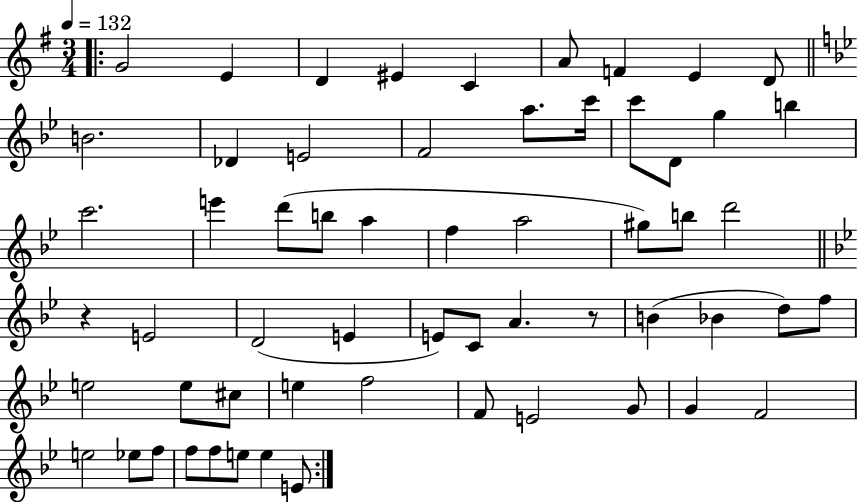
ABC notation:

X:1
T:
M:3/4
L:1/8
Q:1/4=132
K:G
|: G4 E2 | D2 ^E2 C2 | A =F2 E2 D ||
K:Bb
=B6 | _D2 =E4 | F4 a3/2 c'/2 | c' D g2 =b2 |
c'6 | =e'2 (d' =b a2 | f2 a4 | ^g) =b d'4 ||
K:Bb
z2 =E4 | (D4 =E2 | =E) C A3 z | (=B2 _B2 d) f |
=e4 =e ^c | =e2 f4 | F =E4 G | G2 F4 |
=e4 _e f | f f =e =e2 =E :|